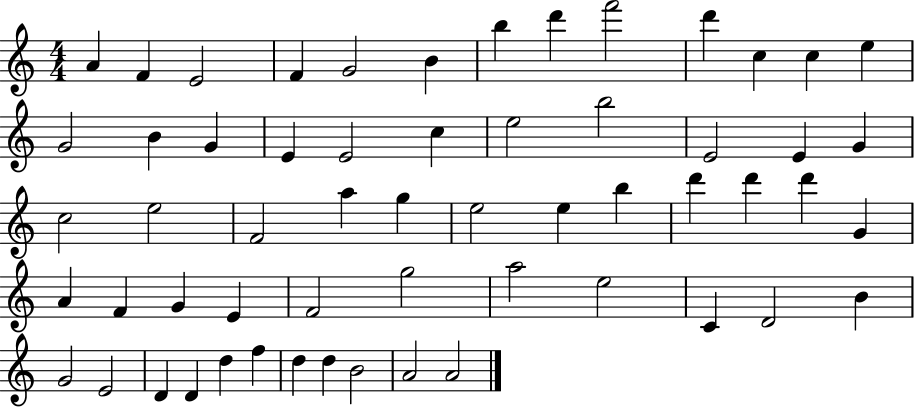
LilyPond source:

{
  \clef treble
  \numericTimeSignature
  \time 4/4
  \key c \major
  a'4 f'4 e'2 | f'4 g'2 b'4 | b''4 d'''4 f'''2 | d'''4 c''4 c''4 e''4 | \break g'2 b'4 g'4 | e'4 e'2 c''4 | e''2 b''2 | e'2 e'4 g'4 | \break c''2 e''2 | f'2 a''4 g''4 | e''2 e''4 b''4 | d'''4 d'''4 d'''4 g'4 | \break a'4 f'4 g'4 e'4 | f'2 g''2 | a''2 e''2 | c'4 d'2 b'4 | \break g'2 e'2 | d'4 d'4 d''4 f''4 | d''4 d''4 b'2 | a'2 a'2 | \break \bar "|."
}